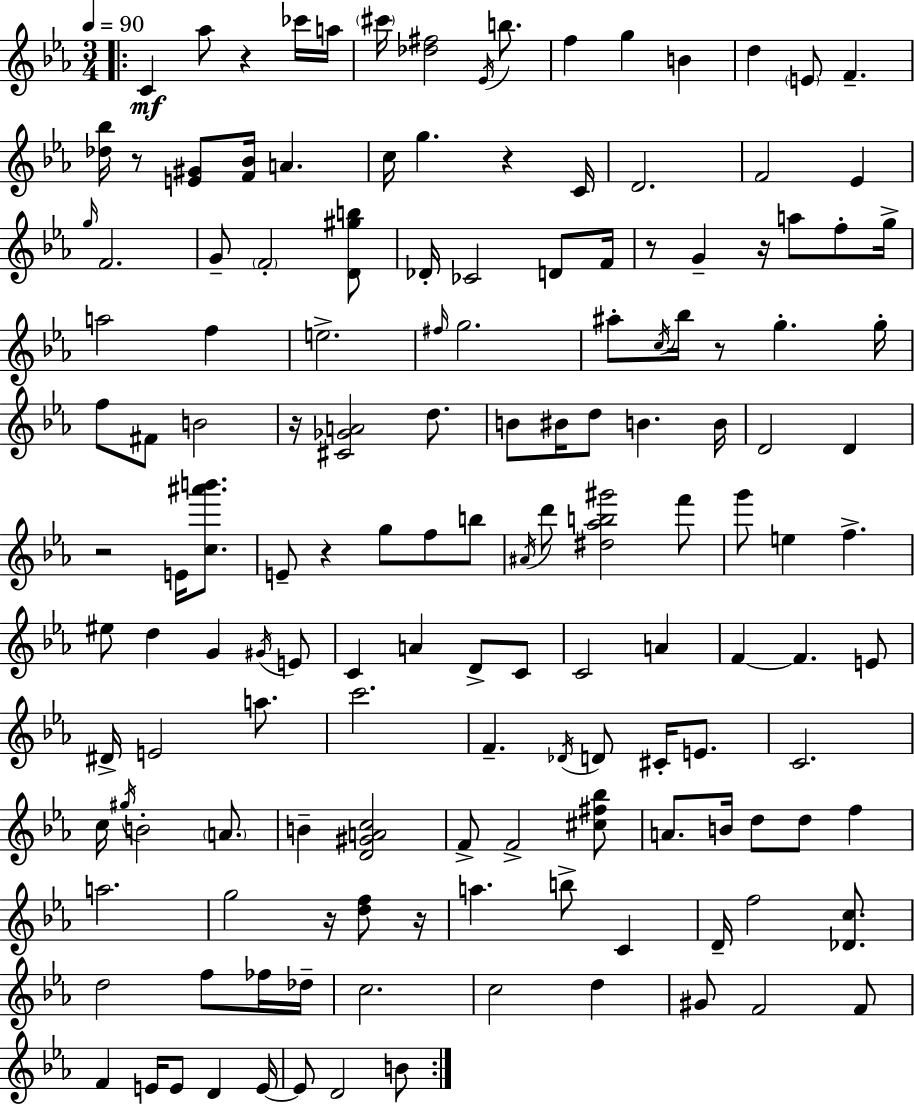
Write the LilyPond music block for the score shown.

{
  \clef treble
  \numericTimeSignature
  \time 3/4
  \key ees \major
  \tempo 4 = 90
  \repeat volta 2 { \bar ".|:" c'4\mf aes''8 r4 ces'''16 a''16 | \parenthesize cis'''16 <des'' fis''>2 \acciaccatura { ees'16 } b''8. | f''4 g''4 b'4 | d''4 \parenthesize e'8 f'4.-- | \break <des'' bes''>16 r8 <e' gis'>8 <f' bes'>16 a'4. | c''16 g''4. r4 c'16 | d'2. | f'2 ees'4 | \break \grace { g''16 } f'2. | g'8-- \parenthesize f'2-. <d' gis'' b''>8 | des'16-. ces'2 d'8 f'16 | r8 g'4-- r16 a''8 f''8-. g''16-> | \break a''2 f''4 | e''2.-> | \grace { fis''16 } g''2. | ais''8-. \acciaccatura { c''16 } bes''16 r8 g''4.-. g''16-. | \break f''8 fis'8 b'2 | r16 <cis' ges' a'>2 d''8. | b'8 bis'16 d''8 b'4. b'16 | d'2 d'4 | \break r2 e'16 <c'' ais''' b'''>8. | e'8-- r4 g''8 f''8 b''8 | \acciaccatura { ais'16 } d'''8 <dis'' aes'' b'' gis'''>2 f'''8 | g'''8 e''4 f''4.-> | \break eis''8 d''4 g'4 \acciaccatura { gis'16 } e'8 | c'4 a'4 d'8-> c'8 | c'2 a'4 | f'4~ f'4. e'8 | \break dis'16-> e'2 a''8. | c'''2. | f'4.-- \acciaccatura { des'16 } d'8 cis'16-. e'8. | c'2. | \break c''16 \acciaccatura { gis''16 } b'2-. \parenthesize a'8. | b'4-- <d' gis' a' c''>2 | f'8-> f'2-> <cis'' fis'' bes''>8 | a'8. b'16 d''8 d''8 f''4 | \break a''2. | g''2 r16 <d'' f''>8 r16 | a''4. b''8-> c'4 | d'16-- f''2 <des' c''>8. | \break d''2 f''8 fes''16 des''16-- | c''2. | c''2 d''4 | gis'8 f'2 f'8 | \break f'4 e'16 e'8 d'4 e'16~ | e'8 d'2 b'8 | }
}